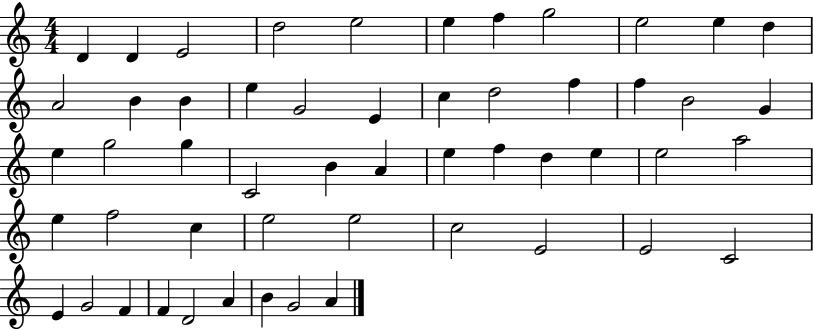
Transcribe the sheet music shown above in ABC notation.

X:1
T:
M:4/4
L:1/8
K:C
D2 D2 E4 | d4 e4 | e2 f2 g4 | e4 e2 d2 |
A4 B2 B2 | e2 G4 E2 | c2 d4 f2 | f2 B4 G2 |
e2 g4 g2 | C4 B2 A2 | e2 f2 d2 e2 | e4 a4 |
e2 f4 c2 | e4 e4 | c4 E4 | E4 C4 |
E2 G4 F2 | F2 D4 A2 | B2 G4 A2 |]